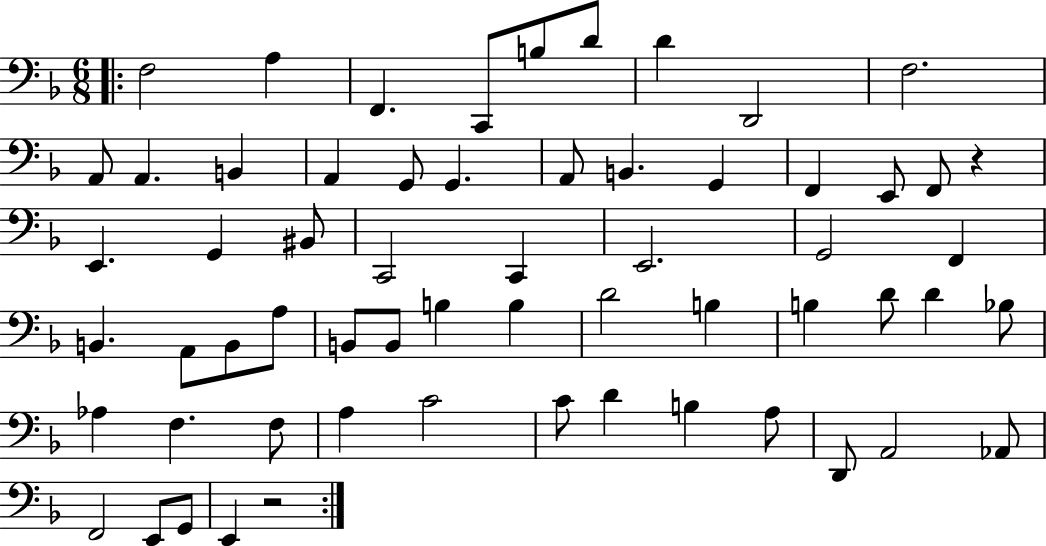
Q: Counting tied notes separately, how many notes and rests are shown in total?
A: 61